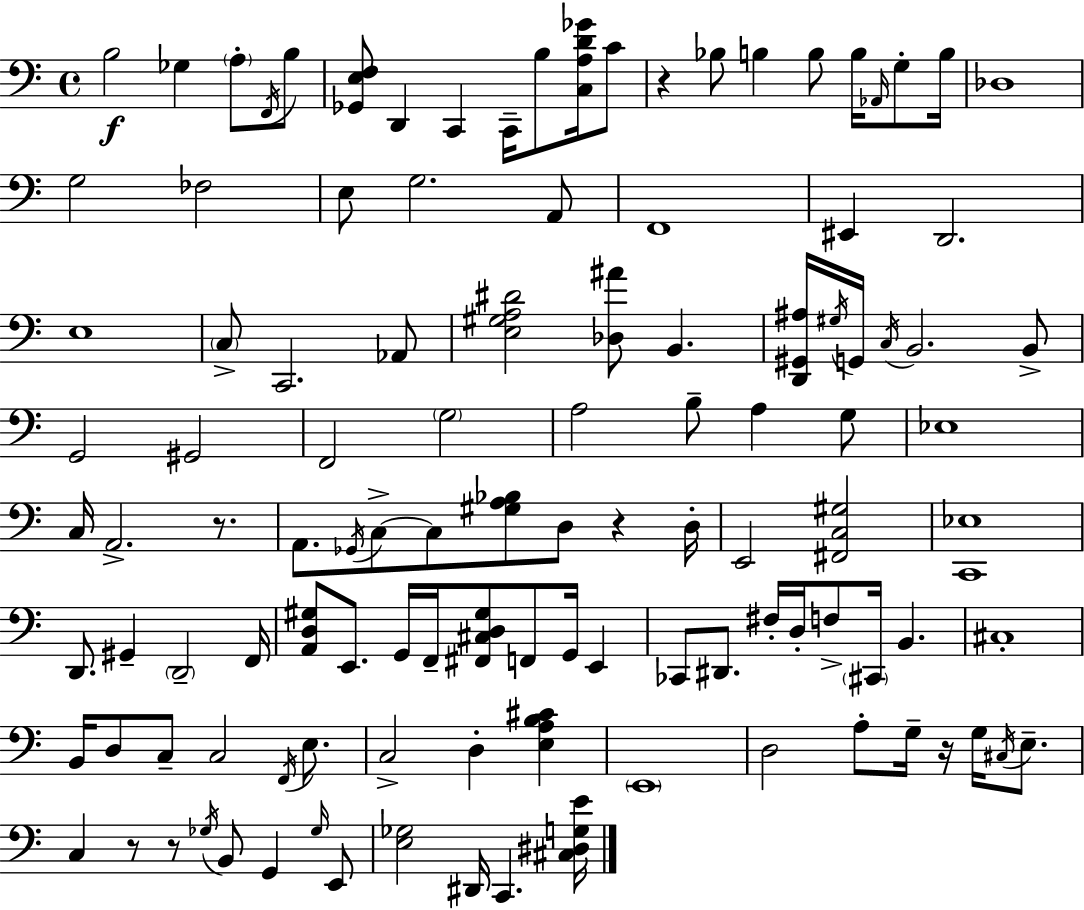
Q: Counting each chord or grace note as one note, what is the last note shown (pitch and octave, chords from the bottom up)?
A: [C#3,D#3,G3,E4]